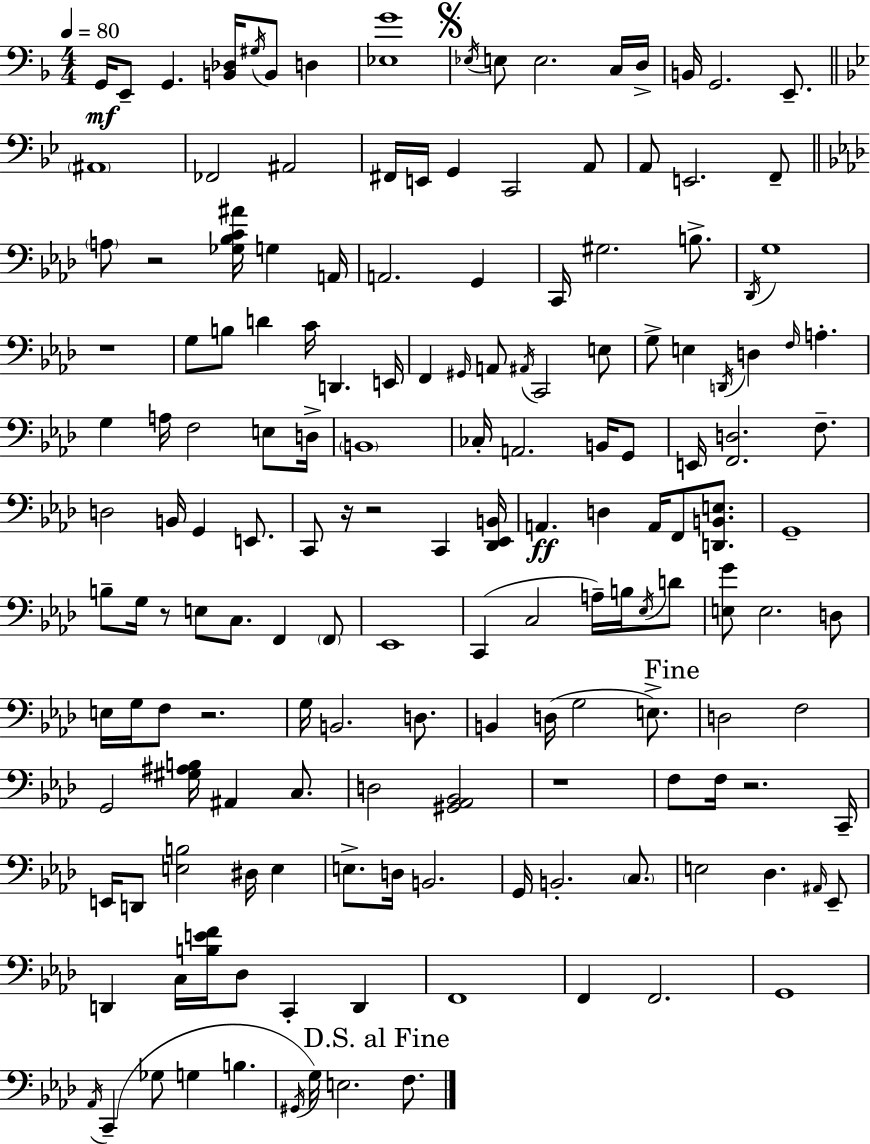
X:1
T:
M:4/4
L:1/8
Q:1/4=80
K:F clef=bass
!mf!G,,/2 !tenuto!E,, G,,3 [=B,,_D,]/2 {/^G,/2} =B,, =D,2 | [_E,G]8 !segno!| {/_E,/2} =E, =E,6 C,/2 !accent!D,/2 | =B,,/2 G,,6 !tenuto!E,,3/2 ||
K:Bb clef=bass
^A,,8 | _F,,4 ^A,,4 | ^F,,/2 =E,,/2 G,,2 C,,4 A,, | A,, =E,,6 !tenuto!F,, ||
K:Fm clef=bass
=A, z4 [_G,B,C^A]/2 =G,2 =A,,/2 | =A,,6 G,,2 | C,,/2 ^G,6 !accent!=B,3/2 | {/D,,/2} G,8 |
z8 | G, =B, =D2 C/2 =D,,3 =E,,/2 | F,,2 {^G,,/2} =A,, {/^A,,/2} C,,4 =E, | !accent!G, =E,2 {/=D,,/2} =D,2 {F,/2} .=A,3 |
G,2 =A,/2 F,4 =E, !accent!=D,/2 | =B,,8 | ._C,/2 =A,,6 =B,,/2 G,, | =E,,/2 [F,,=D,]6 !tenuto!F,3/2 |
=D,4 =B,,/2 G,,2 =E,,3/2 | C,, z/2 z4 C,,2 [D,,E,,=B,,]/2 | !ff!=A,,3 =D,2 =A,,/2 F,, [=D,,=B,,=E,]3/2 | !tenuto!G,,8 |
!tenuto!=B, G,/2 z =E, C,3/2 F,,2 F,, | E,,8 | (C,,2 C,4 !tenuto!=A,/2) =B,/2 {/E,/2} =D | [=E,G] =E,6 =D, |
=E,/2 G,/2 F, z6 | G,/2 =B,,6 =D,3/2 | =B,,2 (=D,/2 G,4 !accent!=E,3/2) "^Fine"| =D,4 F,4 |
G,,4 [^G,^A,=B,]/2 ^A,,2 C,3/2 | =D,4 [^G,,A,,B,,]4 | z8 | F, F,/2 z6 !tenuto!C,,/2 |
=E,,/2 =D,, [=E,=B,]4 ^D,/2 =E,2 | !accent!=E,3/2 =D,/2 =B,,6 | G,,/2 .=B,,6 C,3/2 | =E,4 D,3 {^A,,/2} !tenuto!_E,, |
=D,,2 C,/2 [=B,=EF]/2 _D, .C,,2 =D,,2 | F,,8 | F,,2 F,,6 | G,,8 |
{/A,,/2} (!tenuto!C,,2 _G, =G,2 =B,3 | {/^G,,/2} =G,/2) =E,6 F,3/2 "^D.S. al Fine"|]